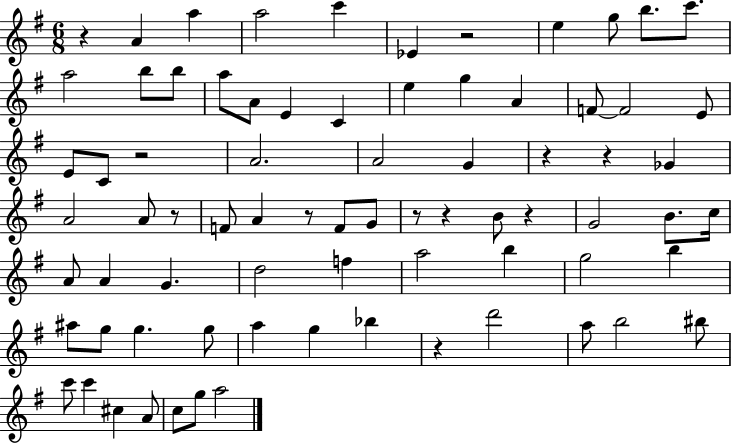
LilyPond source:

{
  \clef treble
  \numericTimeSignature
  \time 6/8
  \key g \major
  r4 a'4 a''4 | a''2 c'''4 | ees'4 r2 | e''4 g''8 b''8. c'''8. | \break a''2 b''8 b''8 | a''8 a'8 e'4 c'4 | e''4 g''4 a'4 | f'8~ f'2 e'8 | \break e'8 c'8 r2 | a'2. | a'2 g'4 | r4 r4 ges'4 | \break a'2 a'8 r8 | f'8 a'4 r8 f'8 g'8 | r8 r4 b'8 r4 | g'2 b'8. c''16 | \break a'8 a'4 g'4. | d''2 f''4 | a''2 b''4 | g''2 b''4 | \break ais''8 g''8 g''4. g''8 | a''4 g''4 bes''4 | r4 d'''2 | a''8 b''2 bis''8 | \break c'''8 c'''4 cis''4 a'8 | c''8 g''8 a''2 | \bar "|."
}